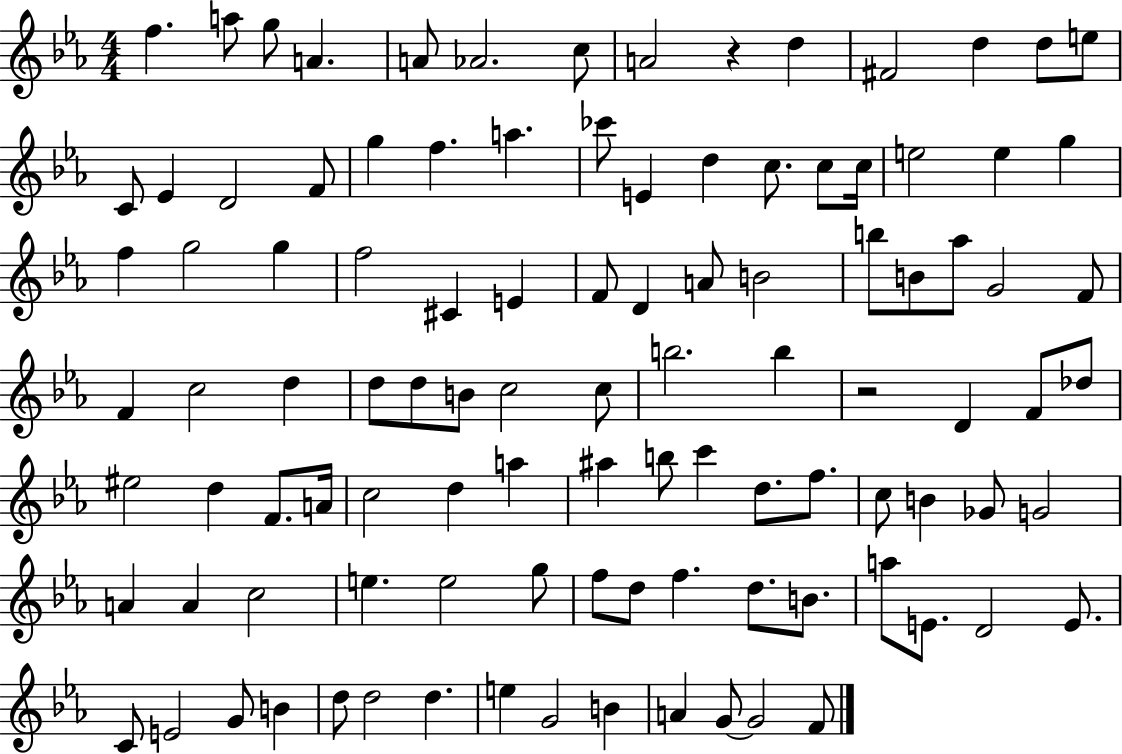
X:1
T:
M:4/4
L:1/8
K:Eb
f3 =a g =A3 | =A _A6 c | =A4 z2 d2 | ^F4 d2 d =e |
C E2 D4 F | g2 f3 =a3 | _c' =E2 d2 =c3/2 =c =c/2 | =e4 =e2 g2 |
f2 g4 g2 | f4 ^C2 =E2 | F D2 =A =B4 | =b =B a G4 F |
F2 c4 d2 | d d =B c4 c | =b6 =b2 | z4 D2 F _d |
^e4 d2 F3/2 =A/2 | c4 d2 =a2 | ^a2 =b c'2 d3/2 f3/2 | c =B2 _G =G4 |
=A2 =A2 c4 | =e3 =e4 g | f d f3 d3/2 =B3/2 | =a =E3/2 D4 =E3/2 |
C =E4 G =B2 | d d4 d3 | =e2 G4 =B2 | =A2 G- G4 F |]